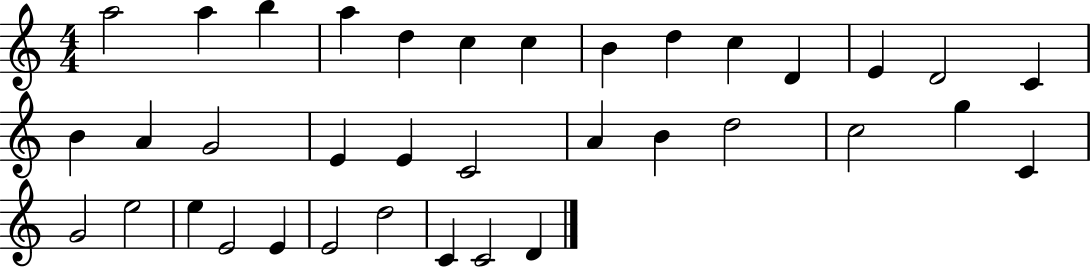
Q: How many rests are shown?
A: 0